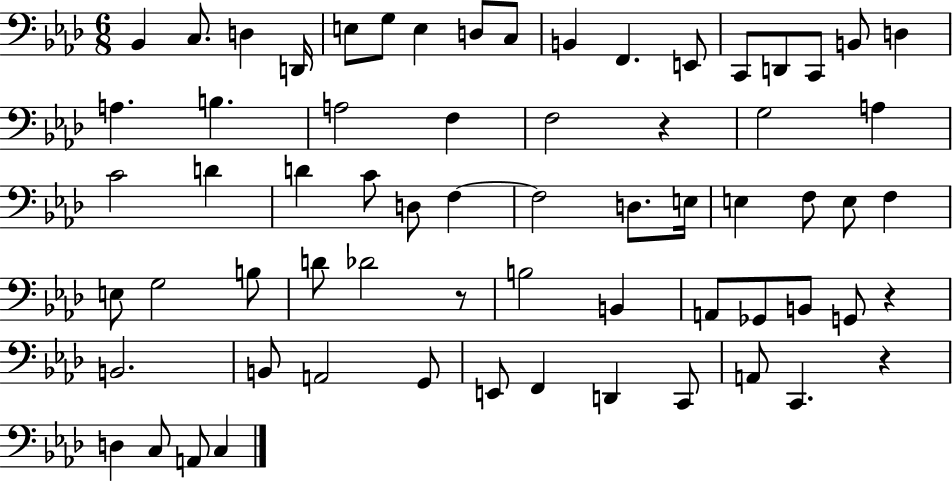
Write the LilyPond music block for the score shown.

{
  \clef bass
  \numericTimeSignature
  \time 6/8
  \key aes \major
  bes,4 c8. d4 d,16 | e8 g8 e4 d8 c8 | b,4 f,4. e,8 | c,8 d,8 c,8 b,8 d4 | \break a4. b4. | a2 f4 | f2 r4 | g2 a4 | \break c'2 d'4 | d'4 c'8 d8 f4~ | f2 d8. e16 | e4 f8 e8 f4 | \break e8 g2 b8 | d'8 des'2 r8 | b2 b,4 | a,8 ges,8 b,8 g,8 r4 | \break b,2. | b,8 a,2 g,8 | e,8 f,4 d,4 c,8 | a,8 c,4. r4 | \break d4 c8 a,8 c4 | \bar "|."
}